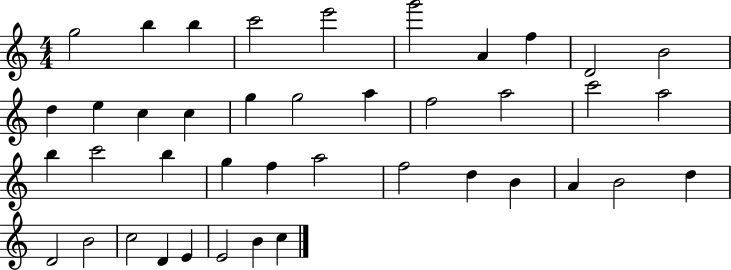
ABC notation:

X:1
T:
M:4/4
L:1/8
K:C
g4 b2 b2 | c'4 e'4 | g'4 A2 f2 | D4 B4 |
d2 e2 c2 c2 | g2 g4 a2 | f4 a4 | c'4 a4 |
b2 c'4 b2 | g2 f2 a4 | f4 d2 B2 | A2 B4 d2 |
D4 B4 | c4 D2 E2 | E4 B2 c2 |]